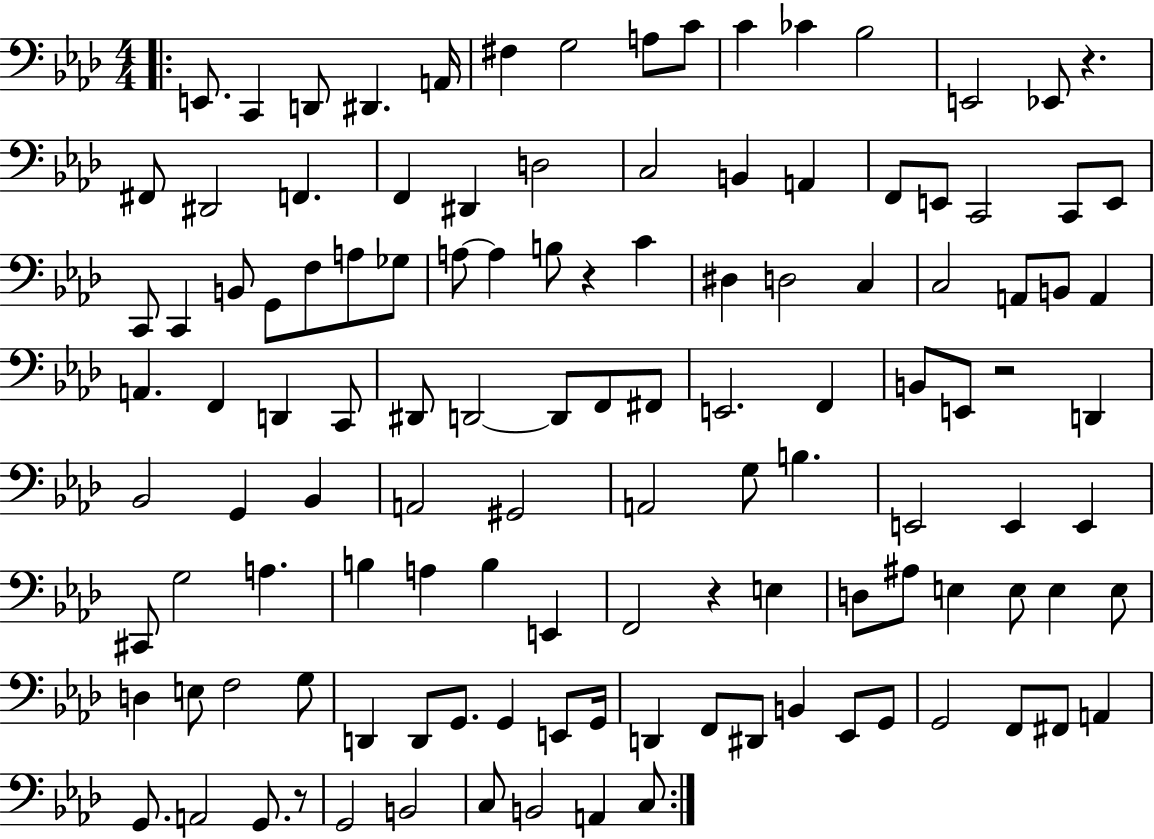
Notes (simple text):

E2/e. C2/q D2/e D#2/q. A2/s F#3/q G3/h A3/e C4/e C4/q Cb4/q Bb3/h E2/h Eb2/e R/q. F#2/e D#2/h F2/q. F2/q D#2/q D3/h C3/h B2/q A2/q F2/e E2/e C2/h C2/e E2/e C2/e C2/q B2/e G2/e F3/e A3/e Gb3/e A3/e A3/q B3/e R/q C4/q D#3/q D3/h C3/q C3/h A2/e B2/e A2/q A2/q. F2/q D2/q C2/e D#2/e D2/h D2/e F2/e F#2/e E2/h. F2/q B2/e E2/e R/h D2/q Bb2/h G2/q Bb2/q A2/h G#2/h A2/h G3/e B3/q. E2/h E2/q E2/q C#2/e G3/h A3/q. B3/q A3/q B3/q E2/q F2/h R/q E3/q D3/e A#3/e E3/q E3/e E3/q E3/e D3/q E3/e F3/h G3/e D2/q D2/e G2/e. G2/q E2/e G2/s D2/q F2/e D#2/e B2/q Eb2/e G2/e G2/h F2/e F#2/e A2/q G2/e. A2/h G2/e. R/e G2/h B2/h C3/e B2/h A2/q C3/e